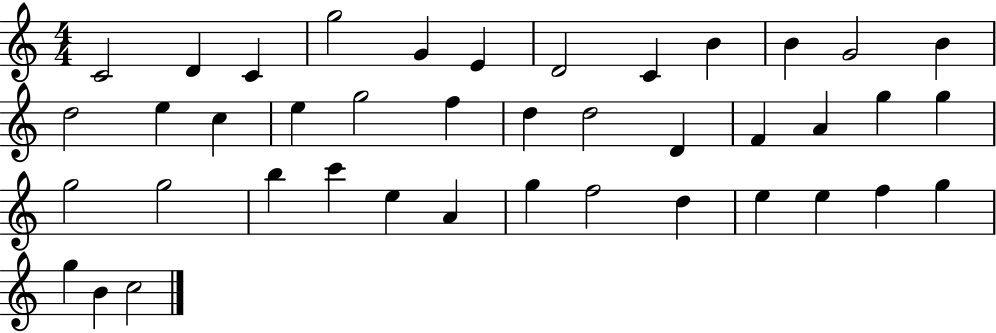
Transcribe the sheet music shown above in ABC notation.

X:1
T:
M:4/4
L:1/8
K:C
C4 D2 C2 | g4 G2 E2 | D4 C2 B2 | B2 G4 B2 |
d4 e2 c2 | e2 g4 f2 | d2 d4 D2 | F2 A2 g2 g2 |
g4 g4 | b2 c'2 e2 A2 | g2 f4 d2 | e2 e2 f2 g2 |
g2 B2 c4 |]